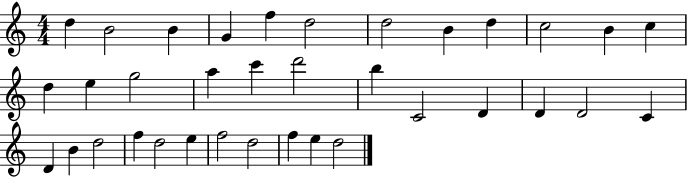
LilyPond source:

{
  \clef treble
  \numericTimeSignature
  \time 4/4
  \key c \major
  d''4 b'2 b'4 | g'4 f''4 d''2 | d''2 b'4 d''4 | c''2 b'4 c''4 | \break d''4 e''4 g''2 | a''4 c'''4 d'''2 | b''4 c'2 d'4 | d'4 d'2 c'4 | \break d'4 b'4 d''2 | f''4 d''2 e''4 | f''2 d''2 | f''4 e''4 d''2 | \break \bar "|."
}